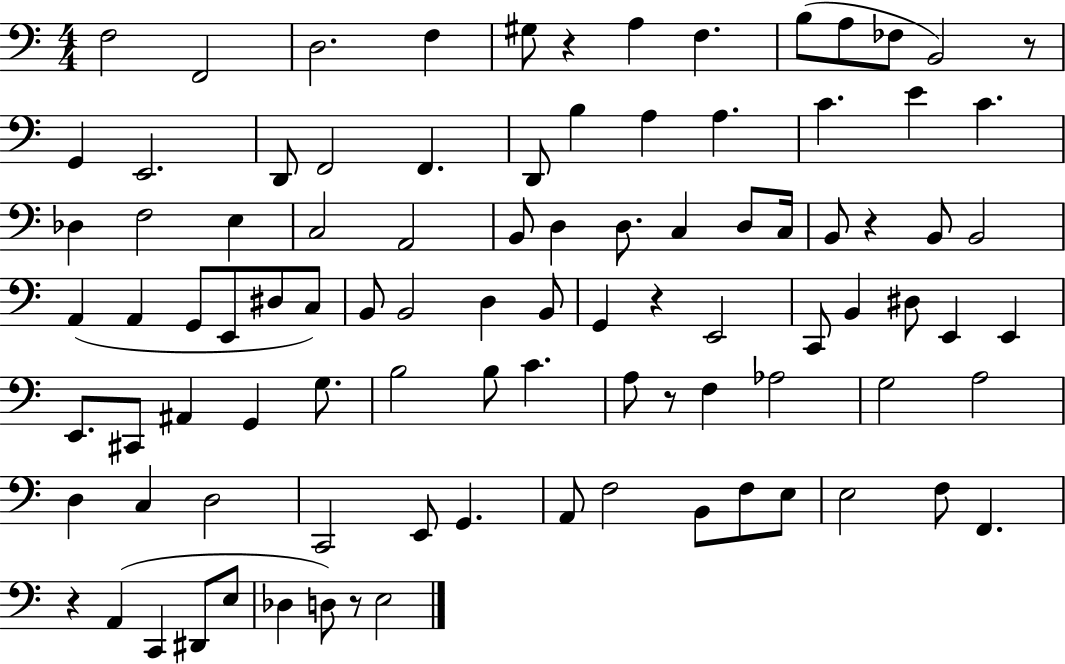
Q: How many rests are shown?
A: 7